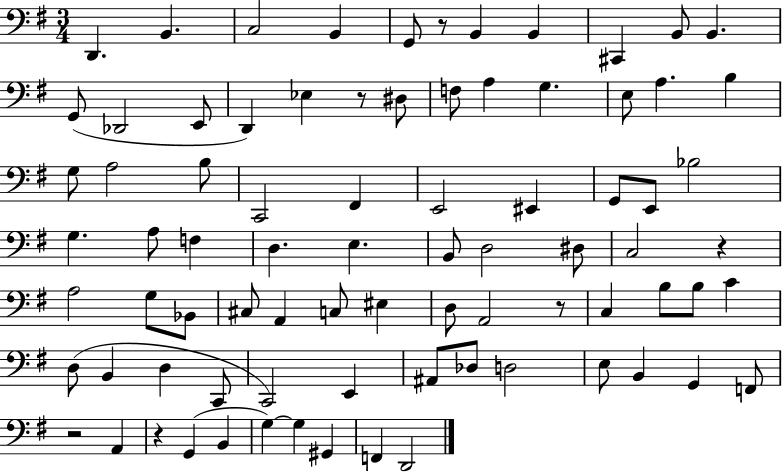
{
  \clef bass
  \numericTimeSignature
  \time 3/4
  \key g \major
  d,4. b,4. | c2 b,4 | g,8 r8 b,4 b,4 | cis,4 b,8 b,4. | \break g,8( des,2 e,8 | d,4) ees4 r8 dis8 | f8 a4 g4. | e8 a4. b4 | \break g8 a2 b8 | c,2 fis,4 | e,2 eis,4 | g,8 e,8 bes2 | \break g4. a8 f4 | d4. e4. | b,8 d2 dis8 | c2 r4 | \break a2 g8 bes,8 | cis8 a,4 c8 eis4 | d8 a,2 r8 | c4 b8 b8 c'4 | \break d8( b,4 d4 c,8 | c,2) e,4 | ais,8 des8 d2 | e8 b,4 g,4 f,8 | \break r2 a,4 | r4 g,4( b,4 | g4~) g4 gis,4 | f,4 d,2 | \break \bar "|."
}